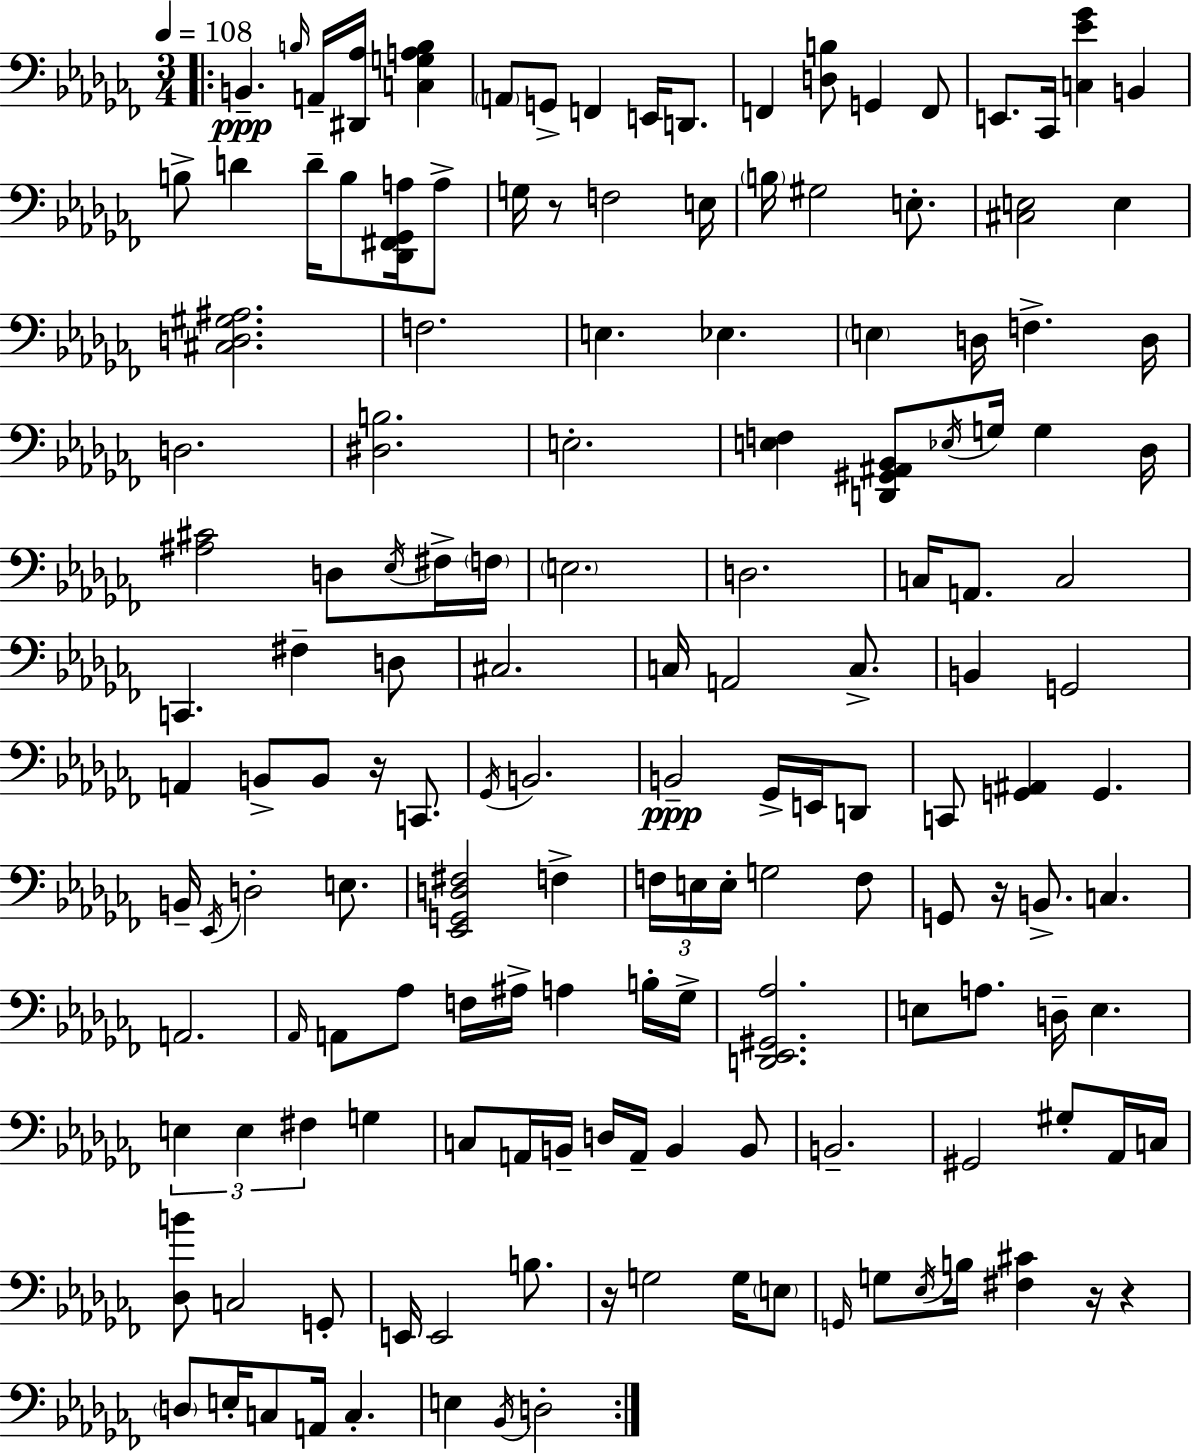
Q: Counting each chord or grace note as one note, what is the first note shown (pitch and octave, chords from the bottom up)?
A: B2